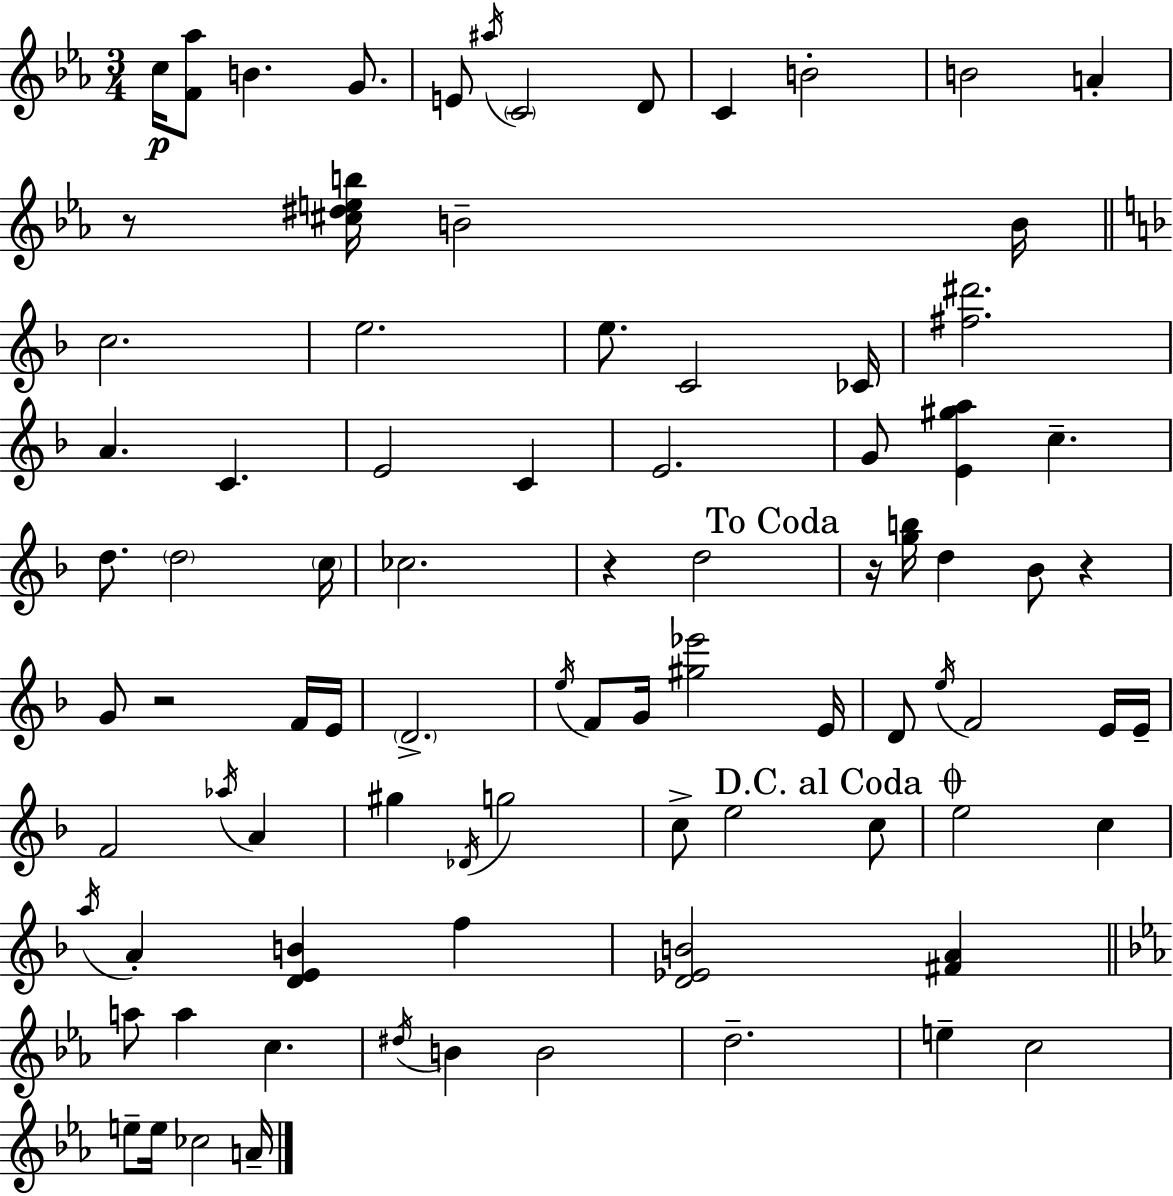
C5/s [F4,Ab5]/e B4/q. G4/e. E4/e {A#5/s} C4/h D4/e C4/q B4/h B4/h A4/q R/e [C#5,D#5,E5,B5]/s B4/h B4/s C5/h. E5/h. E5/e. C4/h Cb4/s [F#5,D#6]/h. A4/q. C4/q. E4/h C4/q E4/h. G4/e [E4,G#5,A5]/q C5/q. D5/e. D5/h C5/s Cb5/h. R/q D5/h R/s [G5,B5]/s D5/q Bb4/e R/q G4/e R/h F4/s E4/s D4/h. {E5/s} F4/e G4/s [G#5,Eb6]/h E4/s D4/e {E5/s} F4/h E4/s E4/s F4/h {Ab5/s} A4/q G#5/q {Db4/s} G5/h C5/e E5/h C5/e E5/h C5/q {A5/s} A4/q [D4,E4,B4]/q F5/q [D4,Eb4,B4]/h [F#4,A4]/q A5/e A5/q C5/q. {D#5/s} B4/q B4/h D5/h. E5/q C5/h E5/e E5/s Cb5/h A4/s